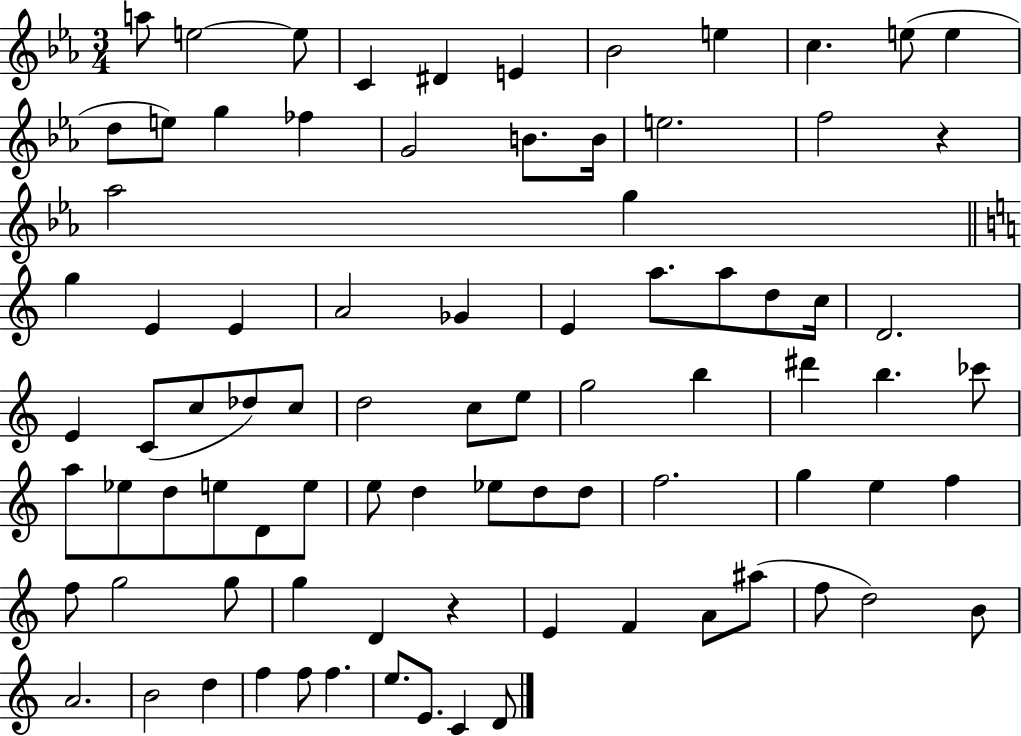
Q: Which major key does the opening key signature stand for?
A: Eb major